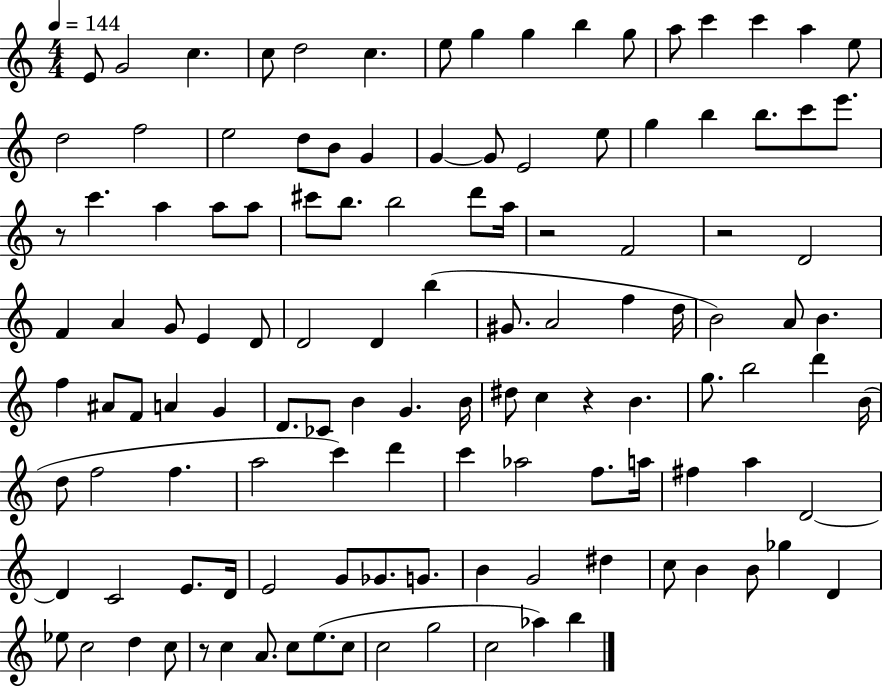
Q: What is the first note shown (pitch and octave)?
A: E4